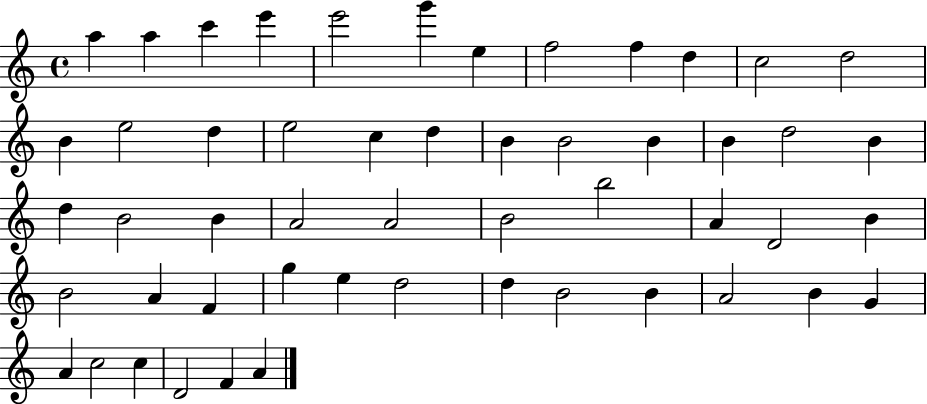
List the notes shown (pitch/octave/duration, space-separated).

A5/q A5/q C6/q E6/q E6/h G6/q E5/q F5/h F5/q D5/q C5/h D5/h B4/q E5/h D5/q E5/h C5/q D5/q B4/q B4/h B4/q B4/q D5/h B4/q D5/q B4/h B4/q A4/h A4/h B4/h B5/h A4/q D4/h B4/q B4/h A4/q F4/q G5/q E5/q D5/h D5/q B4/h B4/q A4/h B4/q G4/q A4/q C5/h C5/q D4/h F4/q A4/q